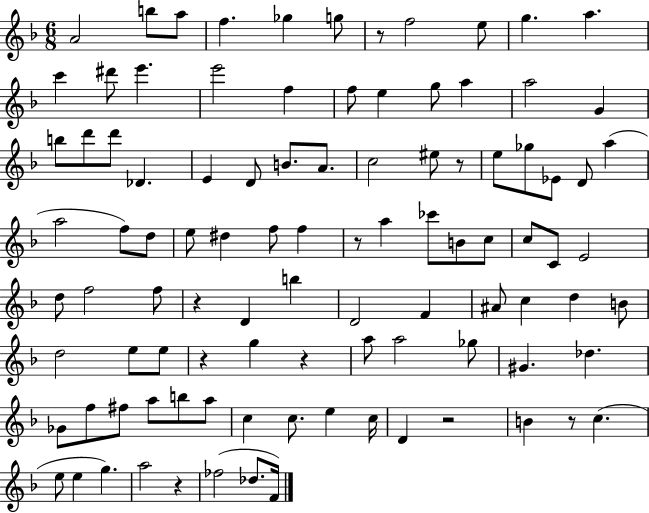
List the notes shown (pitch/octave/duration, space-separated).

A4/h B5/e A5/e F5/q. Gb5/q G5/e R/e F5/h E5/e G5/q. A5/q. C6/q D#6/e E6/q. E6/h F5/q F5/e E5/q G5/e A5/q A5/h G4/q B5/e D6/e D6/e Db4/q. E4/q D4/e B4/e. A4/e. C5/h E#5/e R/e E5/e Gb5/e Eb4/e D4/e A5/q A5/h F5/e D5/e E5/e D#5/q F5/e F5/q R/e A5/q Cb6/e B4/e C5/e C5/e C4/e E4/h D5/e F5/h F5/e R/q D4/q B5/q D4/h F4/q A#4/e C5/q D5/q B4/e D5/h E5/e E5/e R/q G5/q R/q A5/e A5/h Gb5/e G#4/q. Db5/q. Gb4/e F5/e F#5/e A5/e B5/e A5/e C5/q C5/e. E5/q C5/s D4/q R/h B4/q R/e C5/q. E5/e E5/q G5/q. A5/h R/q Fb5/h Db5/e. F4/s